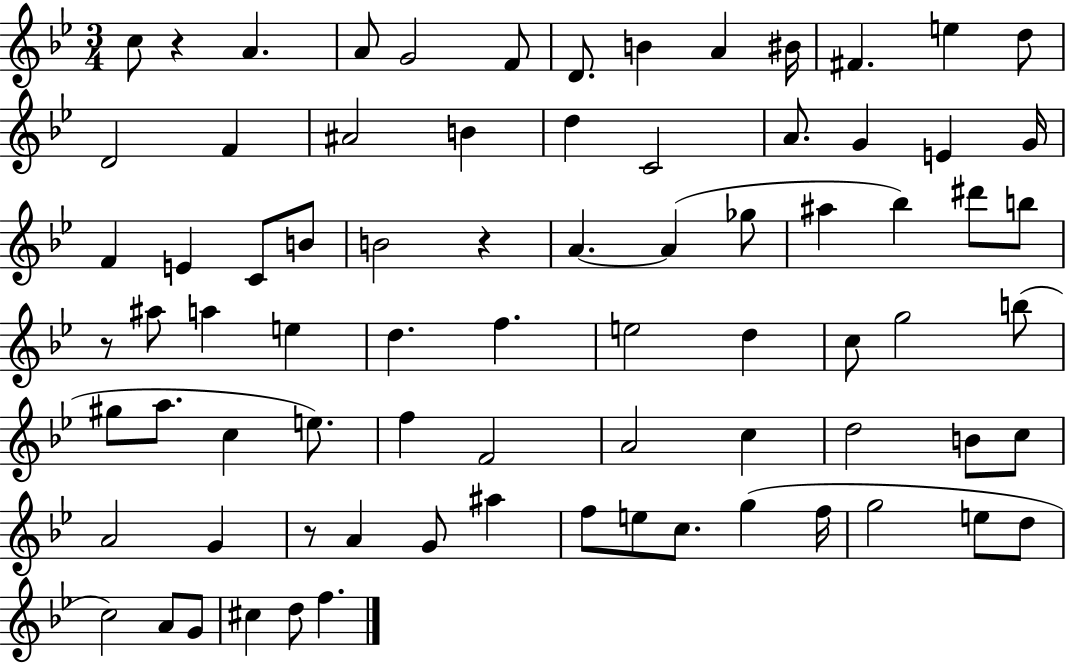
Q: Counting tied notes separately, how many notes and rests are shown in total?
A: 78